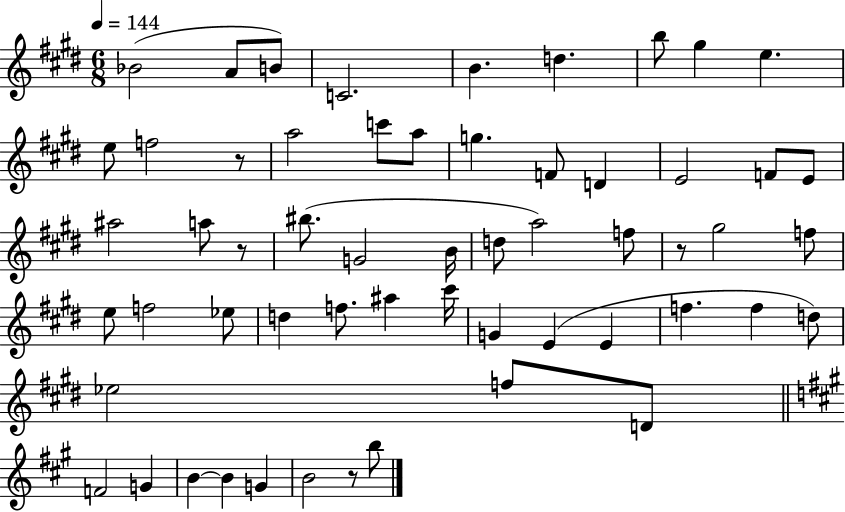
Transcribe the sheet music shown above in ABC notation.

X:1
T:
M:6/8
L:1/8
Q:1/4=144
K:E
(_B4 A =B) | =C6 | B3 =d3 | b g2 e3 |
e =f4 z | a4 =c' a | =g3 =F =D2 | E4 =F E |
^a4 =a z | (^b3/2 =G4 =B/2 | =d a4) =f | z g4 =f |
e =f4 _e | =d2 =f3/2 ^a2 c'/2 | =G2 (E2 E2 | =f3 =f2 =d) |
_e4 =f =D ||
K:A
=F4 =G2 | B2- B2 =G2 | B4 z b |]